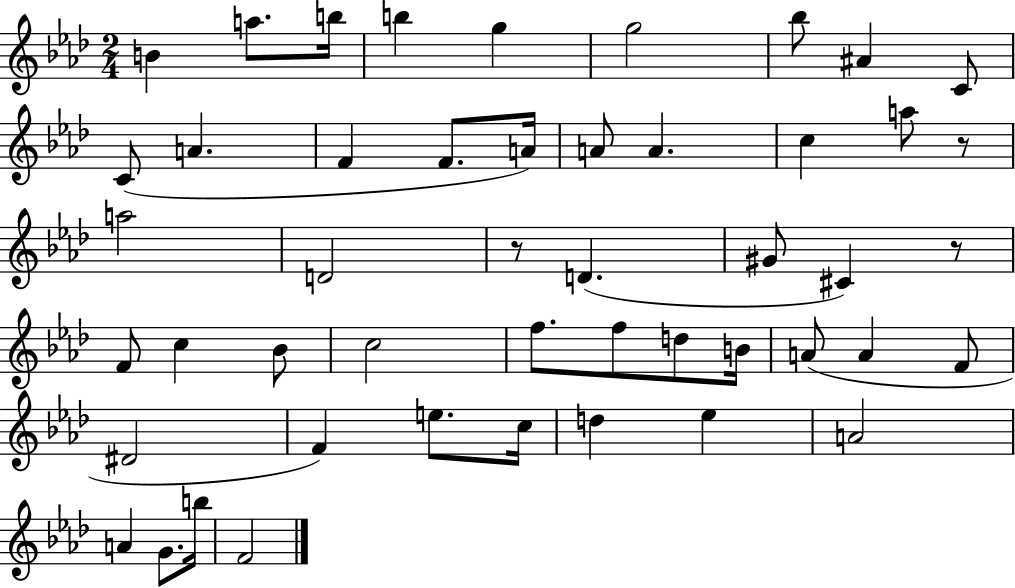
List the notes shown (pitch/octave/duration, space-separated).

B4/q A5/e. B5/s B5/q G5/q G5/h Bb5/e A#4/q C4/e C4/e A4/q. F4/q F4/e. A4/s A4/e A4/q. C5/q A5/e R/e A5/h D4/h R/e D4/q. G#4/e C#4/q R/e F4/e C5/q Bb4/e C5/h F5/e. F5/e D5/e B4/s A4/e A4/q F4/e D#4/h F4/q E5/e. C5/s D5/q Eb5/q A4/h A4/q G4/e. B5/s F4/h